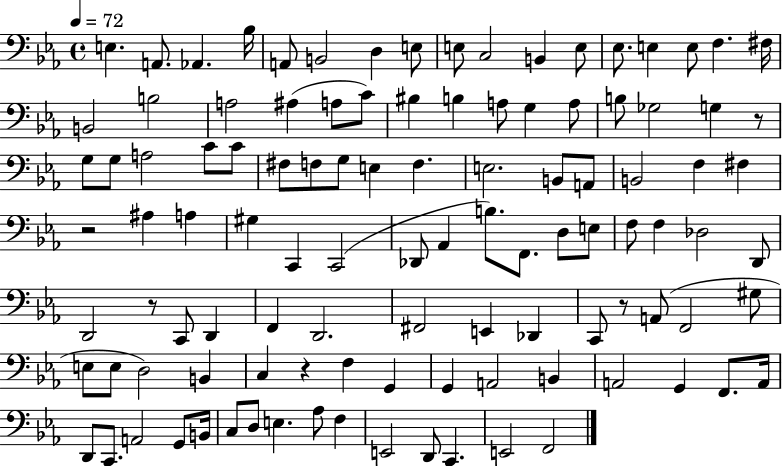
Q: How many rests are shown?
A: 5